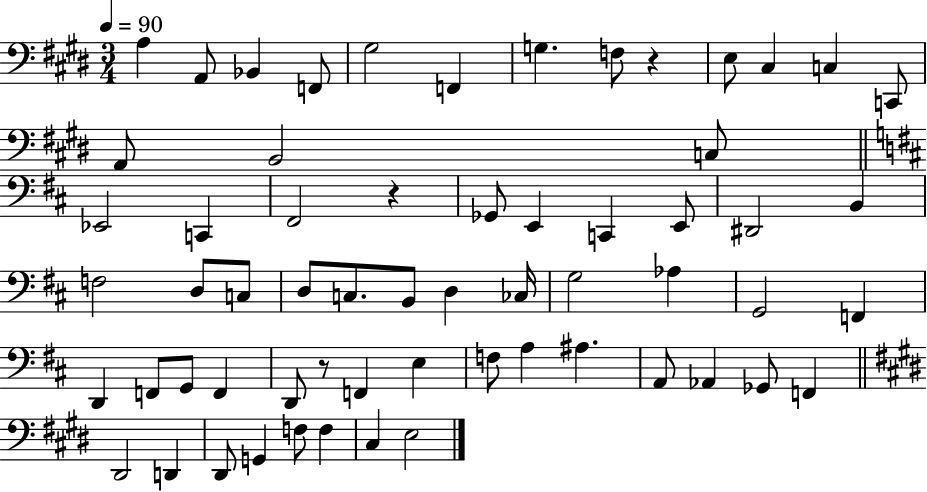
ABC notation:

X:1
T:
M:3/4
L:1/8
Q:1/4=90
K:E clef=bass
A,2 A,, _B,,2 =F,, | G,4 =F,,2 | =G,3 =F, z2 | E, C,2 =C,2 =C,, |
A,, B,,4 =C, ||
K:Bm clef=bass
_E,,4 =C,,2 | F,,4 z2 | _G,, E,,2 =C,,2 E,, | ^D,,4 B,,2 |
=F,4 D, =C, | D, =C,3/2 B,, D,2 _C,/2 | G,4 _A,2 | G,,4 =F,,2 |
D,,2 =F,, G,, =F,,2 | D,, z =F,,2 E,2 | =F, A,2 ^A,3 | A,, _A,,2 _G,, =F,,2 ||
K:E clef=bass
D,,4 =D,,2 | D,, =G,,2 =F, =F,2 | C,2 E,4 |]